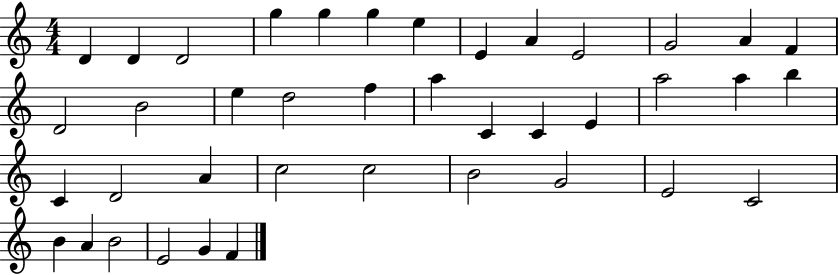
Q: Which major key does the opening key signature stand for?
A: C major